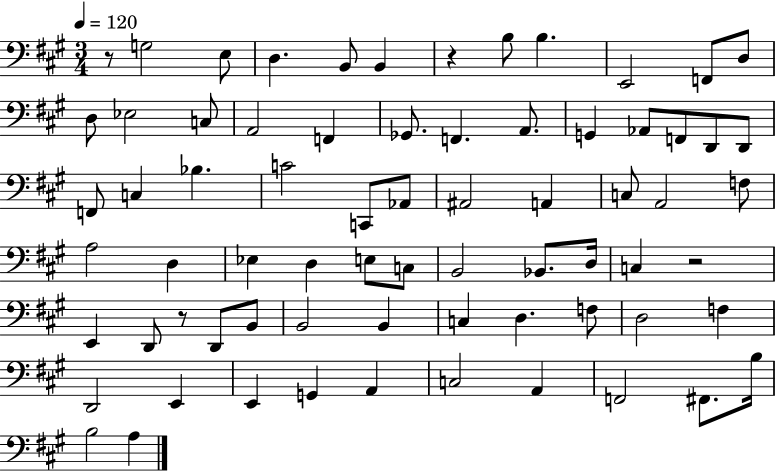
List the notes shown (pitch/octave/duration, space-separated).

R/e G3/h E3/e D3/q. B2/e B2/q R/q B3/e B3/q. E2/h F2/e D3/e D3/e Eb3/h C3/e A2/h F2/q Gb2/e. F2/q. A2/e. G2/q Ab2/e F2/e D2/e D2/e F2/e C3/q Bb3/q. C4/h C2/e Ab2/e A#2/h A2/q C3/e A2/h F3/e A3/h D3/q Eb3/q D3/q E3/e C3/e B2/h Bb2/e. D3/s C3/q R/h E2/q D2/e R/e D2/e B2/e B2/h B2/q C3/q D3/q. F3/e D3/h F3/q D2/h E2/q E2/q G2/q A2/q C3/h A2/q F2/h F#2/e. B3/s B3/h A3/q